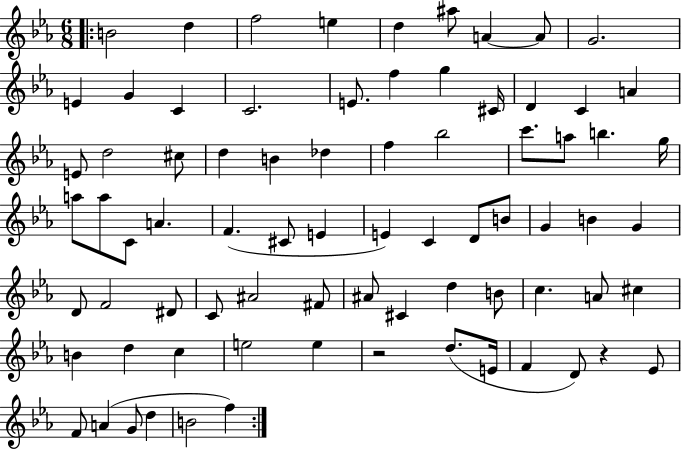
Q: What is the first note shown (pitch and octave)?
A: B4